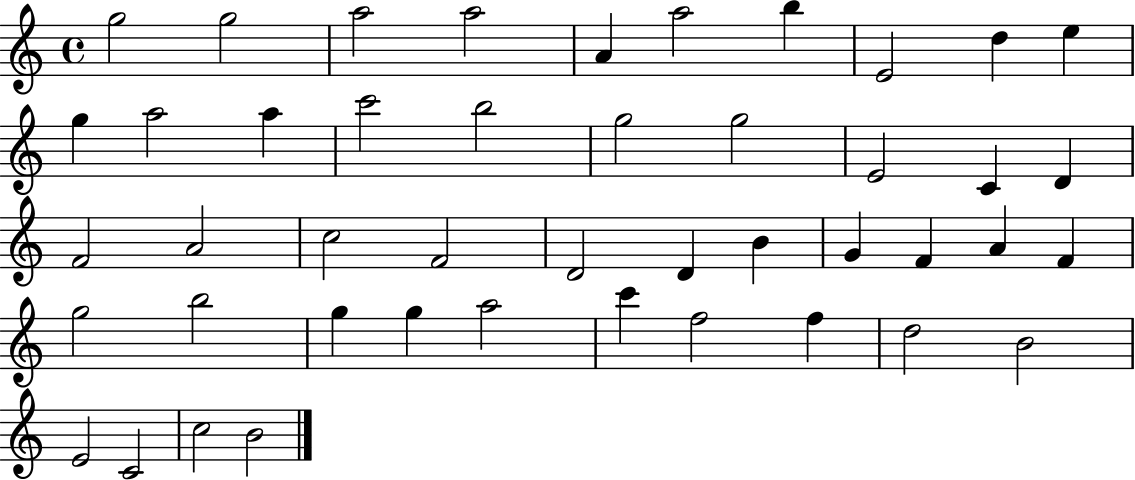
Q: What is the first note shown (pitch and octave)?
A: G5